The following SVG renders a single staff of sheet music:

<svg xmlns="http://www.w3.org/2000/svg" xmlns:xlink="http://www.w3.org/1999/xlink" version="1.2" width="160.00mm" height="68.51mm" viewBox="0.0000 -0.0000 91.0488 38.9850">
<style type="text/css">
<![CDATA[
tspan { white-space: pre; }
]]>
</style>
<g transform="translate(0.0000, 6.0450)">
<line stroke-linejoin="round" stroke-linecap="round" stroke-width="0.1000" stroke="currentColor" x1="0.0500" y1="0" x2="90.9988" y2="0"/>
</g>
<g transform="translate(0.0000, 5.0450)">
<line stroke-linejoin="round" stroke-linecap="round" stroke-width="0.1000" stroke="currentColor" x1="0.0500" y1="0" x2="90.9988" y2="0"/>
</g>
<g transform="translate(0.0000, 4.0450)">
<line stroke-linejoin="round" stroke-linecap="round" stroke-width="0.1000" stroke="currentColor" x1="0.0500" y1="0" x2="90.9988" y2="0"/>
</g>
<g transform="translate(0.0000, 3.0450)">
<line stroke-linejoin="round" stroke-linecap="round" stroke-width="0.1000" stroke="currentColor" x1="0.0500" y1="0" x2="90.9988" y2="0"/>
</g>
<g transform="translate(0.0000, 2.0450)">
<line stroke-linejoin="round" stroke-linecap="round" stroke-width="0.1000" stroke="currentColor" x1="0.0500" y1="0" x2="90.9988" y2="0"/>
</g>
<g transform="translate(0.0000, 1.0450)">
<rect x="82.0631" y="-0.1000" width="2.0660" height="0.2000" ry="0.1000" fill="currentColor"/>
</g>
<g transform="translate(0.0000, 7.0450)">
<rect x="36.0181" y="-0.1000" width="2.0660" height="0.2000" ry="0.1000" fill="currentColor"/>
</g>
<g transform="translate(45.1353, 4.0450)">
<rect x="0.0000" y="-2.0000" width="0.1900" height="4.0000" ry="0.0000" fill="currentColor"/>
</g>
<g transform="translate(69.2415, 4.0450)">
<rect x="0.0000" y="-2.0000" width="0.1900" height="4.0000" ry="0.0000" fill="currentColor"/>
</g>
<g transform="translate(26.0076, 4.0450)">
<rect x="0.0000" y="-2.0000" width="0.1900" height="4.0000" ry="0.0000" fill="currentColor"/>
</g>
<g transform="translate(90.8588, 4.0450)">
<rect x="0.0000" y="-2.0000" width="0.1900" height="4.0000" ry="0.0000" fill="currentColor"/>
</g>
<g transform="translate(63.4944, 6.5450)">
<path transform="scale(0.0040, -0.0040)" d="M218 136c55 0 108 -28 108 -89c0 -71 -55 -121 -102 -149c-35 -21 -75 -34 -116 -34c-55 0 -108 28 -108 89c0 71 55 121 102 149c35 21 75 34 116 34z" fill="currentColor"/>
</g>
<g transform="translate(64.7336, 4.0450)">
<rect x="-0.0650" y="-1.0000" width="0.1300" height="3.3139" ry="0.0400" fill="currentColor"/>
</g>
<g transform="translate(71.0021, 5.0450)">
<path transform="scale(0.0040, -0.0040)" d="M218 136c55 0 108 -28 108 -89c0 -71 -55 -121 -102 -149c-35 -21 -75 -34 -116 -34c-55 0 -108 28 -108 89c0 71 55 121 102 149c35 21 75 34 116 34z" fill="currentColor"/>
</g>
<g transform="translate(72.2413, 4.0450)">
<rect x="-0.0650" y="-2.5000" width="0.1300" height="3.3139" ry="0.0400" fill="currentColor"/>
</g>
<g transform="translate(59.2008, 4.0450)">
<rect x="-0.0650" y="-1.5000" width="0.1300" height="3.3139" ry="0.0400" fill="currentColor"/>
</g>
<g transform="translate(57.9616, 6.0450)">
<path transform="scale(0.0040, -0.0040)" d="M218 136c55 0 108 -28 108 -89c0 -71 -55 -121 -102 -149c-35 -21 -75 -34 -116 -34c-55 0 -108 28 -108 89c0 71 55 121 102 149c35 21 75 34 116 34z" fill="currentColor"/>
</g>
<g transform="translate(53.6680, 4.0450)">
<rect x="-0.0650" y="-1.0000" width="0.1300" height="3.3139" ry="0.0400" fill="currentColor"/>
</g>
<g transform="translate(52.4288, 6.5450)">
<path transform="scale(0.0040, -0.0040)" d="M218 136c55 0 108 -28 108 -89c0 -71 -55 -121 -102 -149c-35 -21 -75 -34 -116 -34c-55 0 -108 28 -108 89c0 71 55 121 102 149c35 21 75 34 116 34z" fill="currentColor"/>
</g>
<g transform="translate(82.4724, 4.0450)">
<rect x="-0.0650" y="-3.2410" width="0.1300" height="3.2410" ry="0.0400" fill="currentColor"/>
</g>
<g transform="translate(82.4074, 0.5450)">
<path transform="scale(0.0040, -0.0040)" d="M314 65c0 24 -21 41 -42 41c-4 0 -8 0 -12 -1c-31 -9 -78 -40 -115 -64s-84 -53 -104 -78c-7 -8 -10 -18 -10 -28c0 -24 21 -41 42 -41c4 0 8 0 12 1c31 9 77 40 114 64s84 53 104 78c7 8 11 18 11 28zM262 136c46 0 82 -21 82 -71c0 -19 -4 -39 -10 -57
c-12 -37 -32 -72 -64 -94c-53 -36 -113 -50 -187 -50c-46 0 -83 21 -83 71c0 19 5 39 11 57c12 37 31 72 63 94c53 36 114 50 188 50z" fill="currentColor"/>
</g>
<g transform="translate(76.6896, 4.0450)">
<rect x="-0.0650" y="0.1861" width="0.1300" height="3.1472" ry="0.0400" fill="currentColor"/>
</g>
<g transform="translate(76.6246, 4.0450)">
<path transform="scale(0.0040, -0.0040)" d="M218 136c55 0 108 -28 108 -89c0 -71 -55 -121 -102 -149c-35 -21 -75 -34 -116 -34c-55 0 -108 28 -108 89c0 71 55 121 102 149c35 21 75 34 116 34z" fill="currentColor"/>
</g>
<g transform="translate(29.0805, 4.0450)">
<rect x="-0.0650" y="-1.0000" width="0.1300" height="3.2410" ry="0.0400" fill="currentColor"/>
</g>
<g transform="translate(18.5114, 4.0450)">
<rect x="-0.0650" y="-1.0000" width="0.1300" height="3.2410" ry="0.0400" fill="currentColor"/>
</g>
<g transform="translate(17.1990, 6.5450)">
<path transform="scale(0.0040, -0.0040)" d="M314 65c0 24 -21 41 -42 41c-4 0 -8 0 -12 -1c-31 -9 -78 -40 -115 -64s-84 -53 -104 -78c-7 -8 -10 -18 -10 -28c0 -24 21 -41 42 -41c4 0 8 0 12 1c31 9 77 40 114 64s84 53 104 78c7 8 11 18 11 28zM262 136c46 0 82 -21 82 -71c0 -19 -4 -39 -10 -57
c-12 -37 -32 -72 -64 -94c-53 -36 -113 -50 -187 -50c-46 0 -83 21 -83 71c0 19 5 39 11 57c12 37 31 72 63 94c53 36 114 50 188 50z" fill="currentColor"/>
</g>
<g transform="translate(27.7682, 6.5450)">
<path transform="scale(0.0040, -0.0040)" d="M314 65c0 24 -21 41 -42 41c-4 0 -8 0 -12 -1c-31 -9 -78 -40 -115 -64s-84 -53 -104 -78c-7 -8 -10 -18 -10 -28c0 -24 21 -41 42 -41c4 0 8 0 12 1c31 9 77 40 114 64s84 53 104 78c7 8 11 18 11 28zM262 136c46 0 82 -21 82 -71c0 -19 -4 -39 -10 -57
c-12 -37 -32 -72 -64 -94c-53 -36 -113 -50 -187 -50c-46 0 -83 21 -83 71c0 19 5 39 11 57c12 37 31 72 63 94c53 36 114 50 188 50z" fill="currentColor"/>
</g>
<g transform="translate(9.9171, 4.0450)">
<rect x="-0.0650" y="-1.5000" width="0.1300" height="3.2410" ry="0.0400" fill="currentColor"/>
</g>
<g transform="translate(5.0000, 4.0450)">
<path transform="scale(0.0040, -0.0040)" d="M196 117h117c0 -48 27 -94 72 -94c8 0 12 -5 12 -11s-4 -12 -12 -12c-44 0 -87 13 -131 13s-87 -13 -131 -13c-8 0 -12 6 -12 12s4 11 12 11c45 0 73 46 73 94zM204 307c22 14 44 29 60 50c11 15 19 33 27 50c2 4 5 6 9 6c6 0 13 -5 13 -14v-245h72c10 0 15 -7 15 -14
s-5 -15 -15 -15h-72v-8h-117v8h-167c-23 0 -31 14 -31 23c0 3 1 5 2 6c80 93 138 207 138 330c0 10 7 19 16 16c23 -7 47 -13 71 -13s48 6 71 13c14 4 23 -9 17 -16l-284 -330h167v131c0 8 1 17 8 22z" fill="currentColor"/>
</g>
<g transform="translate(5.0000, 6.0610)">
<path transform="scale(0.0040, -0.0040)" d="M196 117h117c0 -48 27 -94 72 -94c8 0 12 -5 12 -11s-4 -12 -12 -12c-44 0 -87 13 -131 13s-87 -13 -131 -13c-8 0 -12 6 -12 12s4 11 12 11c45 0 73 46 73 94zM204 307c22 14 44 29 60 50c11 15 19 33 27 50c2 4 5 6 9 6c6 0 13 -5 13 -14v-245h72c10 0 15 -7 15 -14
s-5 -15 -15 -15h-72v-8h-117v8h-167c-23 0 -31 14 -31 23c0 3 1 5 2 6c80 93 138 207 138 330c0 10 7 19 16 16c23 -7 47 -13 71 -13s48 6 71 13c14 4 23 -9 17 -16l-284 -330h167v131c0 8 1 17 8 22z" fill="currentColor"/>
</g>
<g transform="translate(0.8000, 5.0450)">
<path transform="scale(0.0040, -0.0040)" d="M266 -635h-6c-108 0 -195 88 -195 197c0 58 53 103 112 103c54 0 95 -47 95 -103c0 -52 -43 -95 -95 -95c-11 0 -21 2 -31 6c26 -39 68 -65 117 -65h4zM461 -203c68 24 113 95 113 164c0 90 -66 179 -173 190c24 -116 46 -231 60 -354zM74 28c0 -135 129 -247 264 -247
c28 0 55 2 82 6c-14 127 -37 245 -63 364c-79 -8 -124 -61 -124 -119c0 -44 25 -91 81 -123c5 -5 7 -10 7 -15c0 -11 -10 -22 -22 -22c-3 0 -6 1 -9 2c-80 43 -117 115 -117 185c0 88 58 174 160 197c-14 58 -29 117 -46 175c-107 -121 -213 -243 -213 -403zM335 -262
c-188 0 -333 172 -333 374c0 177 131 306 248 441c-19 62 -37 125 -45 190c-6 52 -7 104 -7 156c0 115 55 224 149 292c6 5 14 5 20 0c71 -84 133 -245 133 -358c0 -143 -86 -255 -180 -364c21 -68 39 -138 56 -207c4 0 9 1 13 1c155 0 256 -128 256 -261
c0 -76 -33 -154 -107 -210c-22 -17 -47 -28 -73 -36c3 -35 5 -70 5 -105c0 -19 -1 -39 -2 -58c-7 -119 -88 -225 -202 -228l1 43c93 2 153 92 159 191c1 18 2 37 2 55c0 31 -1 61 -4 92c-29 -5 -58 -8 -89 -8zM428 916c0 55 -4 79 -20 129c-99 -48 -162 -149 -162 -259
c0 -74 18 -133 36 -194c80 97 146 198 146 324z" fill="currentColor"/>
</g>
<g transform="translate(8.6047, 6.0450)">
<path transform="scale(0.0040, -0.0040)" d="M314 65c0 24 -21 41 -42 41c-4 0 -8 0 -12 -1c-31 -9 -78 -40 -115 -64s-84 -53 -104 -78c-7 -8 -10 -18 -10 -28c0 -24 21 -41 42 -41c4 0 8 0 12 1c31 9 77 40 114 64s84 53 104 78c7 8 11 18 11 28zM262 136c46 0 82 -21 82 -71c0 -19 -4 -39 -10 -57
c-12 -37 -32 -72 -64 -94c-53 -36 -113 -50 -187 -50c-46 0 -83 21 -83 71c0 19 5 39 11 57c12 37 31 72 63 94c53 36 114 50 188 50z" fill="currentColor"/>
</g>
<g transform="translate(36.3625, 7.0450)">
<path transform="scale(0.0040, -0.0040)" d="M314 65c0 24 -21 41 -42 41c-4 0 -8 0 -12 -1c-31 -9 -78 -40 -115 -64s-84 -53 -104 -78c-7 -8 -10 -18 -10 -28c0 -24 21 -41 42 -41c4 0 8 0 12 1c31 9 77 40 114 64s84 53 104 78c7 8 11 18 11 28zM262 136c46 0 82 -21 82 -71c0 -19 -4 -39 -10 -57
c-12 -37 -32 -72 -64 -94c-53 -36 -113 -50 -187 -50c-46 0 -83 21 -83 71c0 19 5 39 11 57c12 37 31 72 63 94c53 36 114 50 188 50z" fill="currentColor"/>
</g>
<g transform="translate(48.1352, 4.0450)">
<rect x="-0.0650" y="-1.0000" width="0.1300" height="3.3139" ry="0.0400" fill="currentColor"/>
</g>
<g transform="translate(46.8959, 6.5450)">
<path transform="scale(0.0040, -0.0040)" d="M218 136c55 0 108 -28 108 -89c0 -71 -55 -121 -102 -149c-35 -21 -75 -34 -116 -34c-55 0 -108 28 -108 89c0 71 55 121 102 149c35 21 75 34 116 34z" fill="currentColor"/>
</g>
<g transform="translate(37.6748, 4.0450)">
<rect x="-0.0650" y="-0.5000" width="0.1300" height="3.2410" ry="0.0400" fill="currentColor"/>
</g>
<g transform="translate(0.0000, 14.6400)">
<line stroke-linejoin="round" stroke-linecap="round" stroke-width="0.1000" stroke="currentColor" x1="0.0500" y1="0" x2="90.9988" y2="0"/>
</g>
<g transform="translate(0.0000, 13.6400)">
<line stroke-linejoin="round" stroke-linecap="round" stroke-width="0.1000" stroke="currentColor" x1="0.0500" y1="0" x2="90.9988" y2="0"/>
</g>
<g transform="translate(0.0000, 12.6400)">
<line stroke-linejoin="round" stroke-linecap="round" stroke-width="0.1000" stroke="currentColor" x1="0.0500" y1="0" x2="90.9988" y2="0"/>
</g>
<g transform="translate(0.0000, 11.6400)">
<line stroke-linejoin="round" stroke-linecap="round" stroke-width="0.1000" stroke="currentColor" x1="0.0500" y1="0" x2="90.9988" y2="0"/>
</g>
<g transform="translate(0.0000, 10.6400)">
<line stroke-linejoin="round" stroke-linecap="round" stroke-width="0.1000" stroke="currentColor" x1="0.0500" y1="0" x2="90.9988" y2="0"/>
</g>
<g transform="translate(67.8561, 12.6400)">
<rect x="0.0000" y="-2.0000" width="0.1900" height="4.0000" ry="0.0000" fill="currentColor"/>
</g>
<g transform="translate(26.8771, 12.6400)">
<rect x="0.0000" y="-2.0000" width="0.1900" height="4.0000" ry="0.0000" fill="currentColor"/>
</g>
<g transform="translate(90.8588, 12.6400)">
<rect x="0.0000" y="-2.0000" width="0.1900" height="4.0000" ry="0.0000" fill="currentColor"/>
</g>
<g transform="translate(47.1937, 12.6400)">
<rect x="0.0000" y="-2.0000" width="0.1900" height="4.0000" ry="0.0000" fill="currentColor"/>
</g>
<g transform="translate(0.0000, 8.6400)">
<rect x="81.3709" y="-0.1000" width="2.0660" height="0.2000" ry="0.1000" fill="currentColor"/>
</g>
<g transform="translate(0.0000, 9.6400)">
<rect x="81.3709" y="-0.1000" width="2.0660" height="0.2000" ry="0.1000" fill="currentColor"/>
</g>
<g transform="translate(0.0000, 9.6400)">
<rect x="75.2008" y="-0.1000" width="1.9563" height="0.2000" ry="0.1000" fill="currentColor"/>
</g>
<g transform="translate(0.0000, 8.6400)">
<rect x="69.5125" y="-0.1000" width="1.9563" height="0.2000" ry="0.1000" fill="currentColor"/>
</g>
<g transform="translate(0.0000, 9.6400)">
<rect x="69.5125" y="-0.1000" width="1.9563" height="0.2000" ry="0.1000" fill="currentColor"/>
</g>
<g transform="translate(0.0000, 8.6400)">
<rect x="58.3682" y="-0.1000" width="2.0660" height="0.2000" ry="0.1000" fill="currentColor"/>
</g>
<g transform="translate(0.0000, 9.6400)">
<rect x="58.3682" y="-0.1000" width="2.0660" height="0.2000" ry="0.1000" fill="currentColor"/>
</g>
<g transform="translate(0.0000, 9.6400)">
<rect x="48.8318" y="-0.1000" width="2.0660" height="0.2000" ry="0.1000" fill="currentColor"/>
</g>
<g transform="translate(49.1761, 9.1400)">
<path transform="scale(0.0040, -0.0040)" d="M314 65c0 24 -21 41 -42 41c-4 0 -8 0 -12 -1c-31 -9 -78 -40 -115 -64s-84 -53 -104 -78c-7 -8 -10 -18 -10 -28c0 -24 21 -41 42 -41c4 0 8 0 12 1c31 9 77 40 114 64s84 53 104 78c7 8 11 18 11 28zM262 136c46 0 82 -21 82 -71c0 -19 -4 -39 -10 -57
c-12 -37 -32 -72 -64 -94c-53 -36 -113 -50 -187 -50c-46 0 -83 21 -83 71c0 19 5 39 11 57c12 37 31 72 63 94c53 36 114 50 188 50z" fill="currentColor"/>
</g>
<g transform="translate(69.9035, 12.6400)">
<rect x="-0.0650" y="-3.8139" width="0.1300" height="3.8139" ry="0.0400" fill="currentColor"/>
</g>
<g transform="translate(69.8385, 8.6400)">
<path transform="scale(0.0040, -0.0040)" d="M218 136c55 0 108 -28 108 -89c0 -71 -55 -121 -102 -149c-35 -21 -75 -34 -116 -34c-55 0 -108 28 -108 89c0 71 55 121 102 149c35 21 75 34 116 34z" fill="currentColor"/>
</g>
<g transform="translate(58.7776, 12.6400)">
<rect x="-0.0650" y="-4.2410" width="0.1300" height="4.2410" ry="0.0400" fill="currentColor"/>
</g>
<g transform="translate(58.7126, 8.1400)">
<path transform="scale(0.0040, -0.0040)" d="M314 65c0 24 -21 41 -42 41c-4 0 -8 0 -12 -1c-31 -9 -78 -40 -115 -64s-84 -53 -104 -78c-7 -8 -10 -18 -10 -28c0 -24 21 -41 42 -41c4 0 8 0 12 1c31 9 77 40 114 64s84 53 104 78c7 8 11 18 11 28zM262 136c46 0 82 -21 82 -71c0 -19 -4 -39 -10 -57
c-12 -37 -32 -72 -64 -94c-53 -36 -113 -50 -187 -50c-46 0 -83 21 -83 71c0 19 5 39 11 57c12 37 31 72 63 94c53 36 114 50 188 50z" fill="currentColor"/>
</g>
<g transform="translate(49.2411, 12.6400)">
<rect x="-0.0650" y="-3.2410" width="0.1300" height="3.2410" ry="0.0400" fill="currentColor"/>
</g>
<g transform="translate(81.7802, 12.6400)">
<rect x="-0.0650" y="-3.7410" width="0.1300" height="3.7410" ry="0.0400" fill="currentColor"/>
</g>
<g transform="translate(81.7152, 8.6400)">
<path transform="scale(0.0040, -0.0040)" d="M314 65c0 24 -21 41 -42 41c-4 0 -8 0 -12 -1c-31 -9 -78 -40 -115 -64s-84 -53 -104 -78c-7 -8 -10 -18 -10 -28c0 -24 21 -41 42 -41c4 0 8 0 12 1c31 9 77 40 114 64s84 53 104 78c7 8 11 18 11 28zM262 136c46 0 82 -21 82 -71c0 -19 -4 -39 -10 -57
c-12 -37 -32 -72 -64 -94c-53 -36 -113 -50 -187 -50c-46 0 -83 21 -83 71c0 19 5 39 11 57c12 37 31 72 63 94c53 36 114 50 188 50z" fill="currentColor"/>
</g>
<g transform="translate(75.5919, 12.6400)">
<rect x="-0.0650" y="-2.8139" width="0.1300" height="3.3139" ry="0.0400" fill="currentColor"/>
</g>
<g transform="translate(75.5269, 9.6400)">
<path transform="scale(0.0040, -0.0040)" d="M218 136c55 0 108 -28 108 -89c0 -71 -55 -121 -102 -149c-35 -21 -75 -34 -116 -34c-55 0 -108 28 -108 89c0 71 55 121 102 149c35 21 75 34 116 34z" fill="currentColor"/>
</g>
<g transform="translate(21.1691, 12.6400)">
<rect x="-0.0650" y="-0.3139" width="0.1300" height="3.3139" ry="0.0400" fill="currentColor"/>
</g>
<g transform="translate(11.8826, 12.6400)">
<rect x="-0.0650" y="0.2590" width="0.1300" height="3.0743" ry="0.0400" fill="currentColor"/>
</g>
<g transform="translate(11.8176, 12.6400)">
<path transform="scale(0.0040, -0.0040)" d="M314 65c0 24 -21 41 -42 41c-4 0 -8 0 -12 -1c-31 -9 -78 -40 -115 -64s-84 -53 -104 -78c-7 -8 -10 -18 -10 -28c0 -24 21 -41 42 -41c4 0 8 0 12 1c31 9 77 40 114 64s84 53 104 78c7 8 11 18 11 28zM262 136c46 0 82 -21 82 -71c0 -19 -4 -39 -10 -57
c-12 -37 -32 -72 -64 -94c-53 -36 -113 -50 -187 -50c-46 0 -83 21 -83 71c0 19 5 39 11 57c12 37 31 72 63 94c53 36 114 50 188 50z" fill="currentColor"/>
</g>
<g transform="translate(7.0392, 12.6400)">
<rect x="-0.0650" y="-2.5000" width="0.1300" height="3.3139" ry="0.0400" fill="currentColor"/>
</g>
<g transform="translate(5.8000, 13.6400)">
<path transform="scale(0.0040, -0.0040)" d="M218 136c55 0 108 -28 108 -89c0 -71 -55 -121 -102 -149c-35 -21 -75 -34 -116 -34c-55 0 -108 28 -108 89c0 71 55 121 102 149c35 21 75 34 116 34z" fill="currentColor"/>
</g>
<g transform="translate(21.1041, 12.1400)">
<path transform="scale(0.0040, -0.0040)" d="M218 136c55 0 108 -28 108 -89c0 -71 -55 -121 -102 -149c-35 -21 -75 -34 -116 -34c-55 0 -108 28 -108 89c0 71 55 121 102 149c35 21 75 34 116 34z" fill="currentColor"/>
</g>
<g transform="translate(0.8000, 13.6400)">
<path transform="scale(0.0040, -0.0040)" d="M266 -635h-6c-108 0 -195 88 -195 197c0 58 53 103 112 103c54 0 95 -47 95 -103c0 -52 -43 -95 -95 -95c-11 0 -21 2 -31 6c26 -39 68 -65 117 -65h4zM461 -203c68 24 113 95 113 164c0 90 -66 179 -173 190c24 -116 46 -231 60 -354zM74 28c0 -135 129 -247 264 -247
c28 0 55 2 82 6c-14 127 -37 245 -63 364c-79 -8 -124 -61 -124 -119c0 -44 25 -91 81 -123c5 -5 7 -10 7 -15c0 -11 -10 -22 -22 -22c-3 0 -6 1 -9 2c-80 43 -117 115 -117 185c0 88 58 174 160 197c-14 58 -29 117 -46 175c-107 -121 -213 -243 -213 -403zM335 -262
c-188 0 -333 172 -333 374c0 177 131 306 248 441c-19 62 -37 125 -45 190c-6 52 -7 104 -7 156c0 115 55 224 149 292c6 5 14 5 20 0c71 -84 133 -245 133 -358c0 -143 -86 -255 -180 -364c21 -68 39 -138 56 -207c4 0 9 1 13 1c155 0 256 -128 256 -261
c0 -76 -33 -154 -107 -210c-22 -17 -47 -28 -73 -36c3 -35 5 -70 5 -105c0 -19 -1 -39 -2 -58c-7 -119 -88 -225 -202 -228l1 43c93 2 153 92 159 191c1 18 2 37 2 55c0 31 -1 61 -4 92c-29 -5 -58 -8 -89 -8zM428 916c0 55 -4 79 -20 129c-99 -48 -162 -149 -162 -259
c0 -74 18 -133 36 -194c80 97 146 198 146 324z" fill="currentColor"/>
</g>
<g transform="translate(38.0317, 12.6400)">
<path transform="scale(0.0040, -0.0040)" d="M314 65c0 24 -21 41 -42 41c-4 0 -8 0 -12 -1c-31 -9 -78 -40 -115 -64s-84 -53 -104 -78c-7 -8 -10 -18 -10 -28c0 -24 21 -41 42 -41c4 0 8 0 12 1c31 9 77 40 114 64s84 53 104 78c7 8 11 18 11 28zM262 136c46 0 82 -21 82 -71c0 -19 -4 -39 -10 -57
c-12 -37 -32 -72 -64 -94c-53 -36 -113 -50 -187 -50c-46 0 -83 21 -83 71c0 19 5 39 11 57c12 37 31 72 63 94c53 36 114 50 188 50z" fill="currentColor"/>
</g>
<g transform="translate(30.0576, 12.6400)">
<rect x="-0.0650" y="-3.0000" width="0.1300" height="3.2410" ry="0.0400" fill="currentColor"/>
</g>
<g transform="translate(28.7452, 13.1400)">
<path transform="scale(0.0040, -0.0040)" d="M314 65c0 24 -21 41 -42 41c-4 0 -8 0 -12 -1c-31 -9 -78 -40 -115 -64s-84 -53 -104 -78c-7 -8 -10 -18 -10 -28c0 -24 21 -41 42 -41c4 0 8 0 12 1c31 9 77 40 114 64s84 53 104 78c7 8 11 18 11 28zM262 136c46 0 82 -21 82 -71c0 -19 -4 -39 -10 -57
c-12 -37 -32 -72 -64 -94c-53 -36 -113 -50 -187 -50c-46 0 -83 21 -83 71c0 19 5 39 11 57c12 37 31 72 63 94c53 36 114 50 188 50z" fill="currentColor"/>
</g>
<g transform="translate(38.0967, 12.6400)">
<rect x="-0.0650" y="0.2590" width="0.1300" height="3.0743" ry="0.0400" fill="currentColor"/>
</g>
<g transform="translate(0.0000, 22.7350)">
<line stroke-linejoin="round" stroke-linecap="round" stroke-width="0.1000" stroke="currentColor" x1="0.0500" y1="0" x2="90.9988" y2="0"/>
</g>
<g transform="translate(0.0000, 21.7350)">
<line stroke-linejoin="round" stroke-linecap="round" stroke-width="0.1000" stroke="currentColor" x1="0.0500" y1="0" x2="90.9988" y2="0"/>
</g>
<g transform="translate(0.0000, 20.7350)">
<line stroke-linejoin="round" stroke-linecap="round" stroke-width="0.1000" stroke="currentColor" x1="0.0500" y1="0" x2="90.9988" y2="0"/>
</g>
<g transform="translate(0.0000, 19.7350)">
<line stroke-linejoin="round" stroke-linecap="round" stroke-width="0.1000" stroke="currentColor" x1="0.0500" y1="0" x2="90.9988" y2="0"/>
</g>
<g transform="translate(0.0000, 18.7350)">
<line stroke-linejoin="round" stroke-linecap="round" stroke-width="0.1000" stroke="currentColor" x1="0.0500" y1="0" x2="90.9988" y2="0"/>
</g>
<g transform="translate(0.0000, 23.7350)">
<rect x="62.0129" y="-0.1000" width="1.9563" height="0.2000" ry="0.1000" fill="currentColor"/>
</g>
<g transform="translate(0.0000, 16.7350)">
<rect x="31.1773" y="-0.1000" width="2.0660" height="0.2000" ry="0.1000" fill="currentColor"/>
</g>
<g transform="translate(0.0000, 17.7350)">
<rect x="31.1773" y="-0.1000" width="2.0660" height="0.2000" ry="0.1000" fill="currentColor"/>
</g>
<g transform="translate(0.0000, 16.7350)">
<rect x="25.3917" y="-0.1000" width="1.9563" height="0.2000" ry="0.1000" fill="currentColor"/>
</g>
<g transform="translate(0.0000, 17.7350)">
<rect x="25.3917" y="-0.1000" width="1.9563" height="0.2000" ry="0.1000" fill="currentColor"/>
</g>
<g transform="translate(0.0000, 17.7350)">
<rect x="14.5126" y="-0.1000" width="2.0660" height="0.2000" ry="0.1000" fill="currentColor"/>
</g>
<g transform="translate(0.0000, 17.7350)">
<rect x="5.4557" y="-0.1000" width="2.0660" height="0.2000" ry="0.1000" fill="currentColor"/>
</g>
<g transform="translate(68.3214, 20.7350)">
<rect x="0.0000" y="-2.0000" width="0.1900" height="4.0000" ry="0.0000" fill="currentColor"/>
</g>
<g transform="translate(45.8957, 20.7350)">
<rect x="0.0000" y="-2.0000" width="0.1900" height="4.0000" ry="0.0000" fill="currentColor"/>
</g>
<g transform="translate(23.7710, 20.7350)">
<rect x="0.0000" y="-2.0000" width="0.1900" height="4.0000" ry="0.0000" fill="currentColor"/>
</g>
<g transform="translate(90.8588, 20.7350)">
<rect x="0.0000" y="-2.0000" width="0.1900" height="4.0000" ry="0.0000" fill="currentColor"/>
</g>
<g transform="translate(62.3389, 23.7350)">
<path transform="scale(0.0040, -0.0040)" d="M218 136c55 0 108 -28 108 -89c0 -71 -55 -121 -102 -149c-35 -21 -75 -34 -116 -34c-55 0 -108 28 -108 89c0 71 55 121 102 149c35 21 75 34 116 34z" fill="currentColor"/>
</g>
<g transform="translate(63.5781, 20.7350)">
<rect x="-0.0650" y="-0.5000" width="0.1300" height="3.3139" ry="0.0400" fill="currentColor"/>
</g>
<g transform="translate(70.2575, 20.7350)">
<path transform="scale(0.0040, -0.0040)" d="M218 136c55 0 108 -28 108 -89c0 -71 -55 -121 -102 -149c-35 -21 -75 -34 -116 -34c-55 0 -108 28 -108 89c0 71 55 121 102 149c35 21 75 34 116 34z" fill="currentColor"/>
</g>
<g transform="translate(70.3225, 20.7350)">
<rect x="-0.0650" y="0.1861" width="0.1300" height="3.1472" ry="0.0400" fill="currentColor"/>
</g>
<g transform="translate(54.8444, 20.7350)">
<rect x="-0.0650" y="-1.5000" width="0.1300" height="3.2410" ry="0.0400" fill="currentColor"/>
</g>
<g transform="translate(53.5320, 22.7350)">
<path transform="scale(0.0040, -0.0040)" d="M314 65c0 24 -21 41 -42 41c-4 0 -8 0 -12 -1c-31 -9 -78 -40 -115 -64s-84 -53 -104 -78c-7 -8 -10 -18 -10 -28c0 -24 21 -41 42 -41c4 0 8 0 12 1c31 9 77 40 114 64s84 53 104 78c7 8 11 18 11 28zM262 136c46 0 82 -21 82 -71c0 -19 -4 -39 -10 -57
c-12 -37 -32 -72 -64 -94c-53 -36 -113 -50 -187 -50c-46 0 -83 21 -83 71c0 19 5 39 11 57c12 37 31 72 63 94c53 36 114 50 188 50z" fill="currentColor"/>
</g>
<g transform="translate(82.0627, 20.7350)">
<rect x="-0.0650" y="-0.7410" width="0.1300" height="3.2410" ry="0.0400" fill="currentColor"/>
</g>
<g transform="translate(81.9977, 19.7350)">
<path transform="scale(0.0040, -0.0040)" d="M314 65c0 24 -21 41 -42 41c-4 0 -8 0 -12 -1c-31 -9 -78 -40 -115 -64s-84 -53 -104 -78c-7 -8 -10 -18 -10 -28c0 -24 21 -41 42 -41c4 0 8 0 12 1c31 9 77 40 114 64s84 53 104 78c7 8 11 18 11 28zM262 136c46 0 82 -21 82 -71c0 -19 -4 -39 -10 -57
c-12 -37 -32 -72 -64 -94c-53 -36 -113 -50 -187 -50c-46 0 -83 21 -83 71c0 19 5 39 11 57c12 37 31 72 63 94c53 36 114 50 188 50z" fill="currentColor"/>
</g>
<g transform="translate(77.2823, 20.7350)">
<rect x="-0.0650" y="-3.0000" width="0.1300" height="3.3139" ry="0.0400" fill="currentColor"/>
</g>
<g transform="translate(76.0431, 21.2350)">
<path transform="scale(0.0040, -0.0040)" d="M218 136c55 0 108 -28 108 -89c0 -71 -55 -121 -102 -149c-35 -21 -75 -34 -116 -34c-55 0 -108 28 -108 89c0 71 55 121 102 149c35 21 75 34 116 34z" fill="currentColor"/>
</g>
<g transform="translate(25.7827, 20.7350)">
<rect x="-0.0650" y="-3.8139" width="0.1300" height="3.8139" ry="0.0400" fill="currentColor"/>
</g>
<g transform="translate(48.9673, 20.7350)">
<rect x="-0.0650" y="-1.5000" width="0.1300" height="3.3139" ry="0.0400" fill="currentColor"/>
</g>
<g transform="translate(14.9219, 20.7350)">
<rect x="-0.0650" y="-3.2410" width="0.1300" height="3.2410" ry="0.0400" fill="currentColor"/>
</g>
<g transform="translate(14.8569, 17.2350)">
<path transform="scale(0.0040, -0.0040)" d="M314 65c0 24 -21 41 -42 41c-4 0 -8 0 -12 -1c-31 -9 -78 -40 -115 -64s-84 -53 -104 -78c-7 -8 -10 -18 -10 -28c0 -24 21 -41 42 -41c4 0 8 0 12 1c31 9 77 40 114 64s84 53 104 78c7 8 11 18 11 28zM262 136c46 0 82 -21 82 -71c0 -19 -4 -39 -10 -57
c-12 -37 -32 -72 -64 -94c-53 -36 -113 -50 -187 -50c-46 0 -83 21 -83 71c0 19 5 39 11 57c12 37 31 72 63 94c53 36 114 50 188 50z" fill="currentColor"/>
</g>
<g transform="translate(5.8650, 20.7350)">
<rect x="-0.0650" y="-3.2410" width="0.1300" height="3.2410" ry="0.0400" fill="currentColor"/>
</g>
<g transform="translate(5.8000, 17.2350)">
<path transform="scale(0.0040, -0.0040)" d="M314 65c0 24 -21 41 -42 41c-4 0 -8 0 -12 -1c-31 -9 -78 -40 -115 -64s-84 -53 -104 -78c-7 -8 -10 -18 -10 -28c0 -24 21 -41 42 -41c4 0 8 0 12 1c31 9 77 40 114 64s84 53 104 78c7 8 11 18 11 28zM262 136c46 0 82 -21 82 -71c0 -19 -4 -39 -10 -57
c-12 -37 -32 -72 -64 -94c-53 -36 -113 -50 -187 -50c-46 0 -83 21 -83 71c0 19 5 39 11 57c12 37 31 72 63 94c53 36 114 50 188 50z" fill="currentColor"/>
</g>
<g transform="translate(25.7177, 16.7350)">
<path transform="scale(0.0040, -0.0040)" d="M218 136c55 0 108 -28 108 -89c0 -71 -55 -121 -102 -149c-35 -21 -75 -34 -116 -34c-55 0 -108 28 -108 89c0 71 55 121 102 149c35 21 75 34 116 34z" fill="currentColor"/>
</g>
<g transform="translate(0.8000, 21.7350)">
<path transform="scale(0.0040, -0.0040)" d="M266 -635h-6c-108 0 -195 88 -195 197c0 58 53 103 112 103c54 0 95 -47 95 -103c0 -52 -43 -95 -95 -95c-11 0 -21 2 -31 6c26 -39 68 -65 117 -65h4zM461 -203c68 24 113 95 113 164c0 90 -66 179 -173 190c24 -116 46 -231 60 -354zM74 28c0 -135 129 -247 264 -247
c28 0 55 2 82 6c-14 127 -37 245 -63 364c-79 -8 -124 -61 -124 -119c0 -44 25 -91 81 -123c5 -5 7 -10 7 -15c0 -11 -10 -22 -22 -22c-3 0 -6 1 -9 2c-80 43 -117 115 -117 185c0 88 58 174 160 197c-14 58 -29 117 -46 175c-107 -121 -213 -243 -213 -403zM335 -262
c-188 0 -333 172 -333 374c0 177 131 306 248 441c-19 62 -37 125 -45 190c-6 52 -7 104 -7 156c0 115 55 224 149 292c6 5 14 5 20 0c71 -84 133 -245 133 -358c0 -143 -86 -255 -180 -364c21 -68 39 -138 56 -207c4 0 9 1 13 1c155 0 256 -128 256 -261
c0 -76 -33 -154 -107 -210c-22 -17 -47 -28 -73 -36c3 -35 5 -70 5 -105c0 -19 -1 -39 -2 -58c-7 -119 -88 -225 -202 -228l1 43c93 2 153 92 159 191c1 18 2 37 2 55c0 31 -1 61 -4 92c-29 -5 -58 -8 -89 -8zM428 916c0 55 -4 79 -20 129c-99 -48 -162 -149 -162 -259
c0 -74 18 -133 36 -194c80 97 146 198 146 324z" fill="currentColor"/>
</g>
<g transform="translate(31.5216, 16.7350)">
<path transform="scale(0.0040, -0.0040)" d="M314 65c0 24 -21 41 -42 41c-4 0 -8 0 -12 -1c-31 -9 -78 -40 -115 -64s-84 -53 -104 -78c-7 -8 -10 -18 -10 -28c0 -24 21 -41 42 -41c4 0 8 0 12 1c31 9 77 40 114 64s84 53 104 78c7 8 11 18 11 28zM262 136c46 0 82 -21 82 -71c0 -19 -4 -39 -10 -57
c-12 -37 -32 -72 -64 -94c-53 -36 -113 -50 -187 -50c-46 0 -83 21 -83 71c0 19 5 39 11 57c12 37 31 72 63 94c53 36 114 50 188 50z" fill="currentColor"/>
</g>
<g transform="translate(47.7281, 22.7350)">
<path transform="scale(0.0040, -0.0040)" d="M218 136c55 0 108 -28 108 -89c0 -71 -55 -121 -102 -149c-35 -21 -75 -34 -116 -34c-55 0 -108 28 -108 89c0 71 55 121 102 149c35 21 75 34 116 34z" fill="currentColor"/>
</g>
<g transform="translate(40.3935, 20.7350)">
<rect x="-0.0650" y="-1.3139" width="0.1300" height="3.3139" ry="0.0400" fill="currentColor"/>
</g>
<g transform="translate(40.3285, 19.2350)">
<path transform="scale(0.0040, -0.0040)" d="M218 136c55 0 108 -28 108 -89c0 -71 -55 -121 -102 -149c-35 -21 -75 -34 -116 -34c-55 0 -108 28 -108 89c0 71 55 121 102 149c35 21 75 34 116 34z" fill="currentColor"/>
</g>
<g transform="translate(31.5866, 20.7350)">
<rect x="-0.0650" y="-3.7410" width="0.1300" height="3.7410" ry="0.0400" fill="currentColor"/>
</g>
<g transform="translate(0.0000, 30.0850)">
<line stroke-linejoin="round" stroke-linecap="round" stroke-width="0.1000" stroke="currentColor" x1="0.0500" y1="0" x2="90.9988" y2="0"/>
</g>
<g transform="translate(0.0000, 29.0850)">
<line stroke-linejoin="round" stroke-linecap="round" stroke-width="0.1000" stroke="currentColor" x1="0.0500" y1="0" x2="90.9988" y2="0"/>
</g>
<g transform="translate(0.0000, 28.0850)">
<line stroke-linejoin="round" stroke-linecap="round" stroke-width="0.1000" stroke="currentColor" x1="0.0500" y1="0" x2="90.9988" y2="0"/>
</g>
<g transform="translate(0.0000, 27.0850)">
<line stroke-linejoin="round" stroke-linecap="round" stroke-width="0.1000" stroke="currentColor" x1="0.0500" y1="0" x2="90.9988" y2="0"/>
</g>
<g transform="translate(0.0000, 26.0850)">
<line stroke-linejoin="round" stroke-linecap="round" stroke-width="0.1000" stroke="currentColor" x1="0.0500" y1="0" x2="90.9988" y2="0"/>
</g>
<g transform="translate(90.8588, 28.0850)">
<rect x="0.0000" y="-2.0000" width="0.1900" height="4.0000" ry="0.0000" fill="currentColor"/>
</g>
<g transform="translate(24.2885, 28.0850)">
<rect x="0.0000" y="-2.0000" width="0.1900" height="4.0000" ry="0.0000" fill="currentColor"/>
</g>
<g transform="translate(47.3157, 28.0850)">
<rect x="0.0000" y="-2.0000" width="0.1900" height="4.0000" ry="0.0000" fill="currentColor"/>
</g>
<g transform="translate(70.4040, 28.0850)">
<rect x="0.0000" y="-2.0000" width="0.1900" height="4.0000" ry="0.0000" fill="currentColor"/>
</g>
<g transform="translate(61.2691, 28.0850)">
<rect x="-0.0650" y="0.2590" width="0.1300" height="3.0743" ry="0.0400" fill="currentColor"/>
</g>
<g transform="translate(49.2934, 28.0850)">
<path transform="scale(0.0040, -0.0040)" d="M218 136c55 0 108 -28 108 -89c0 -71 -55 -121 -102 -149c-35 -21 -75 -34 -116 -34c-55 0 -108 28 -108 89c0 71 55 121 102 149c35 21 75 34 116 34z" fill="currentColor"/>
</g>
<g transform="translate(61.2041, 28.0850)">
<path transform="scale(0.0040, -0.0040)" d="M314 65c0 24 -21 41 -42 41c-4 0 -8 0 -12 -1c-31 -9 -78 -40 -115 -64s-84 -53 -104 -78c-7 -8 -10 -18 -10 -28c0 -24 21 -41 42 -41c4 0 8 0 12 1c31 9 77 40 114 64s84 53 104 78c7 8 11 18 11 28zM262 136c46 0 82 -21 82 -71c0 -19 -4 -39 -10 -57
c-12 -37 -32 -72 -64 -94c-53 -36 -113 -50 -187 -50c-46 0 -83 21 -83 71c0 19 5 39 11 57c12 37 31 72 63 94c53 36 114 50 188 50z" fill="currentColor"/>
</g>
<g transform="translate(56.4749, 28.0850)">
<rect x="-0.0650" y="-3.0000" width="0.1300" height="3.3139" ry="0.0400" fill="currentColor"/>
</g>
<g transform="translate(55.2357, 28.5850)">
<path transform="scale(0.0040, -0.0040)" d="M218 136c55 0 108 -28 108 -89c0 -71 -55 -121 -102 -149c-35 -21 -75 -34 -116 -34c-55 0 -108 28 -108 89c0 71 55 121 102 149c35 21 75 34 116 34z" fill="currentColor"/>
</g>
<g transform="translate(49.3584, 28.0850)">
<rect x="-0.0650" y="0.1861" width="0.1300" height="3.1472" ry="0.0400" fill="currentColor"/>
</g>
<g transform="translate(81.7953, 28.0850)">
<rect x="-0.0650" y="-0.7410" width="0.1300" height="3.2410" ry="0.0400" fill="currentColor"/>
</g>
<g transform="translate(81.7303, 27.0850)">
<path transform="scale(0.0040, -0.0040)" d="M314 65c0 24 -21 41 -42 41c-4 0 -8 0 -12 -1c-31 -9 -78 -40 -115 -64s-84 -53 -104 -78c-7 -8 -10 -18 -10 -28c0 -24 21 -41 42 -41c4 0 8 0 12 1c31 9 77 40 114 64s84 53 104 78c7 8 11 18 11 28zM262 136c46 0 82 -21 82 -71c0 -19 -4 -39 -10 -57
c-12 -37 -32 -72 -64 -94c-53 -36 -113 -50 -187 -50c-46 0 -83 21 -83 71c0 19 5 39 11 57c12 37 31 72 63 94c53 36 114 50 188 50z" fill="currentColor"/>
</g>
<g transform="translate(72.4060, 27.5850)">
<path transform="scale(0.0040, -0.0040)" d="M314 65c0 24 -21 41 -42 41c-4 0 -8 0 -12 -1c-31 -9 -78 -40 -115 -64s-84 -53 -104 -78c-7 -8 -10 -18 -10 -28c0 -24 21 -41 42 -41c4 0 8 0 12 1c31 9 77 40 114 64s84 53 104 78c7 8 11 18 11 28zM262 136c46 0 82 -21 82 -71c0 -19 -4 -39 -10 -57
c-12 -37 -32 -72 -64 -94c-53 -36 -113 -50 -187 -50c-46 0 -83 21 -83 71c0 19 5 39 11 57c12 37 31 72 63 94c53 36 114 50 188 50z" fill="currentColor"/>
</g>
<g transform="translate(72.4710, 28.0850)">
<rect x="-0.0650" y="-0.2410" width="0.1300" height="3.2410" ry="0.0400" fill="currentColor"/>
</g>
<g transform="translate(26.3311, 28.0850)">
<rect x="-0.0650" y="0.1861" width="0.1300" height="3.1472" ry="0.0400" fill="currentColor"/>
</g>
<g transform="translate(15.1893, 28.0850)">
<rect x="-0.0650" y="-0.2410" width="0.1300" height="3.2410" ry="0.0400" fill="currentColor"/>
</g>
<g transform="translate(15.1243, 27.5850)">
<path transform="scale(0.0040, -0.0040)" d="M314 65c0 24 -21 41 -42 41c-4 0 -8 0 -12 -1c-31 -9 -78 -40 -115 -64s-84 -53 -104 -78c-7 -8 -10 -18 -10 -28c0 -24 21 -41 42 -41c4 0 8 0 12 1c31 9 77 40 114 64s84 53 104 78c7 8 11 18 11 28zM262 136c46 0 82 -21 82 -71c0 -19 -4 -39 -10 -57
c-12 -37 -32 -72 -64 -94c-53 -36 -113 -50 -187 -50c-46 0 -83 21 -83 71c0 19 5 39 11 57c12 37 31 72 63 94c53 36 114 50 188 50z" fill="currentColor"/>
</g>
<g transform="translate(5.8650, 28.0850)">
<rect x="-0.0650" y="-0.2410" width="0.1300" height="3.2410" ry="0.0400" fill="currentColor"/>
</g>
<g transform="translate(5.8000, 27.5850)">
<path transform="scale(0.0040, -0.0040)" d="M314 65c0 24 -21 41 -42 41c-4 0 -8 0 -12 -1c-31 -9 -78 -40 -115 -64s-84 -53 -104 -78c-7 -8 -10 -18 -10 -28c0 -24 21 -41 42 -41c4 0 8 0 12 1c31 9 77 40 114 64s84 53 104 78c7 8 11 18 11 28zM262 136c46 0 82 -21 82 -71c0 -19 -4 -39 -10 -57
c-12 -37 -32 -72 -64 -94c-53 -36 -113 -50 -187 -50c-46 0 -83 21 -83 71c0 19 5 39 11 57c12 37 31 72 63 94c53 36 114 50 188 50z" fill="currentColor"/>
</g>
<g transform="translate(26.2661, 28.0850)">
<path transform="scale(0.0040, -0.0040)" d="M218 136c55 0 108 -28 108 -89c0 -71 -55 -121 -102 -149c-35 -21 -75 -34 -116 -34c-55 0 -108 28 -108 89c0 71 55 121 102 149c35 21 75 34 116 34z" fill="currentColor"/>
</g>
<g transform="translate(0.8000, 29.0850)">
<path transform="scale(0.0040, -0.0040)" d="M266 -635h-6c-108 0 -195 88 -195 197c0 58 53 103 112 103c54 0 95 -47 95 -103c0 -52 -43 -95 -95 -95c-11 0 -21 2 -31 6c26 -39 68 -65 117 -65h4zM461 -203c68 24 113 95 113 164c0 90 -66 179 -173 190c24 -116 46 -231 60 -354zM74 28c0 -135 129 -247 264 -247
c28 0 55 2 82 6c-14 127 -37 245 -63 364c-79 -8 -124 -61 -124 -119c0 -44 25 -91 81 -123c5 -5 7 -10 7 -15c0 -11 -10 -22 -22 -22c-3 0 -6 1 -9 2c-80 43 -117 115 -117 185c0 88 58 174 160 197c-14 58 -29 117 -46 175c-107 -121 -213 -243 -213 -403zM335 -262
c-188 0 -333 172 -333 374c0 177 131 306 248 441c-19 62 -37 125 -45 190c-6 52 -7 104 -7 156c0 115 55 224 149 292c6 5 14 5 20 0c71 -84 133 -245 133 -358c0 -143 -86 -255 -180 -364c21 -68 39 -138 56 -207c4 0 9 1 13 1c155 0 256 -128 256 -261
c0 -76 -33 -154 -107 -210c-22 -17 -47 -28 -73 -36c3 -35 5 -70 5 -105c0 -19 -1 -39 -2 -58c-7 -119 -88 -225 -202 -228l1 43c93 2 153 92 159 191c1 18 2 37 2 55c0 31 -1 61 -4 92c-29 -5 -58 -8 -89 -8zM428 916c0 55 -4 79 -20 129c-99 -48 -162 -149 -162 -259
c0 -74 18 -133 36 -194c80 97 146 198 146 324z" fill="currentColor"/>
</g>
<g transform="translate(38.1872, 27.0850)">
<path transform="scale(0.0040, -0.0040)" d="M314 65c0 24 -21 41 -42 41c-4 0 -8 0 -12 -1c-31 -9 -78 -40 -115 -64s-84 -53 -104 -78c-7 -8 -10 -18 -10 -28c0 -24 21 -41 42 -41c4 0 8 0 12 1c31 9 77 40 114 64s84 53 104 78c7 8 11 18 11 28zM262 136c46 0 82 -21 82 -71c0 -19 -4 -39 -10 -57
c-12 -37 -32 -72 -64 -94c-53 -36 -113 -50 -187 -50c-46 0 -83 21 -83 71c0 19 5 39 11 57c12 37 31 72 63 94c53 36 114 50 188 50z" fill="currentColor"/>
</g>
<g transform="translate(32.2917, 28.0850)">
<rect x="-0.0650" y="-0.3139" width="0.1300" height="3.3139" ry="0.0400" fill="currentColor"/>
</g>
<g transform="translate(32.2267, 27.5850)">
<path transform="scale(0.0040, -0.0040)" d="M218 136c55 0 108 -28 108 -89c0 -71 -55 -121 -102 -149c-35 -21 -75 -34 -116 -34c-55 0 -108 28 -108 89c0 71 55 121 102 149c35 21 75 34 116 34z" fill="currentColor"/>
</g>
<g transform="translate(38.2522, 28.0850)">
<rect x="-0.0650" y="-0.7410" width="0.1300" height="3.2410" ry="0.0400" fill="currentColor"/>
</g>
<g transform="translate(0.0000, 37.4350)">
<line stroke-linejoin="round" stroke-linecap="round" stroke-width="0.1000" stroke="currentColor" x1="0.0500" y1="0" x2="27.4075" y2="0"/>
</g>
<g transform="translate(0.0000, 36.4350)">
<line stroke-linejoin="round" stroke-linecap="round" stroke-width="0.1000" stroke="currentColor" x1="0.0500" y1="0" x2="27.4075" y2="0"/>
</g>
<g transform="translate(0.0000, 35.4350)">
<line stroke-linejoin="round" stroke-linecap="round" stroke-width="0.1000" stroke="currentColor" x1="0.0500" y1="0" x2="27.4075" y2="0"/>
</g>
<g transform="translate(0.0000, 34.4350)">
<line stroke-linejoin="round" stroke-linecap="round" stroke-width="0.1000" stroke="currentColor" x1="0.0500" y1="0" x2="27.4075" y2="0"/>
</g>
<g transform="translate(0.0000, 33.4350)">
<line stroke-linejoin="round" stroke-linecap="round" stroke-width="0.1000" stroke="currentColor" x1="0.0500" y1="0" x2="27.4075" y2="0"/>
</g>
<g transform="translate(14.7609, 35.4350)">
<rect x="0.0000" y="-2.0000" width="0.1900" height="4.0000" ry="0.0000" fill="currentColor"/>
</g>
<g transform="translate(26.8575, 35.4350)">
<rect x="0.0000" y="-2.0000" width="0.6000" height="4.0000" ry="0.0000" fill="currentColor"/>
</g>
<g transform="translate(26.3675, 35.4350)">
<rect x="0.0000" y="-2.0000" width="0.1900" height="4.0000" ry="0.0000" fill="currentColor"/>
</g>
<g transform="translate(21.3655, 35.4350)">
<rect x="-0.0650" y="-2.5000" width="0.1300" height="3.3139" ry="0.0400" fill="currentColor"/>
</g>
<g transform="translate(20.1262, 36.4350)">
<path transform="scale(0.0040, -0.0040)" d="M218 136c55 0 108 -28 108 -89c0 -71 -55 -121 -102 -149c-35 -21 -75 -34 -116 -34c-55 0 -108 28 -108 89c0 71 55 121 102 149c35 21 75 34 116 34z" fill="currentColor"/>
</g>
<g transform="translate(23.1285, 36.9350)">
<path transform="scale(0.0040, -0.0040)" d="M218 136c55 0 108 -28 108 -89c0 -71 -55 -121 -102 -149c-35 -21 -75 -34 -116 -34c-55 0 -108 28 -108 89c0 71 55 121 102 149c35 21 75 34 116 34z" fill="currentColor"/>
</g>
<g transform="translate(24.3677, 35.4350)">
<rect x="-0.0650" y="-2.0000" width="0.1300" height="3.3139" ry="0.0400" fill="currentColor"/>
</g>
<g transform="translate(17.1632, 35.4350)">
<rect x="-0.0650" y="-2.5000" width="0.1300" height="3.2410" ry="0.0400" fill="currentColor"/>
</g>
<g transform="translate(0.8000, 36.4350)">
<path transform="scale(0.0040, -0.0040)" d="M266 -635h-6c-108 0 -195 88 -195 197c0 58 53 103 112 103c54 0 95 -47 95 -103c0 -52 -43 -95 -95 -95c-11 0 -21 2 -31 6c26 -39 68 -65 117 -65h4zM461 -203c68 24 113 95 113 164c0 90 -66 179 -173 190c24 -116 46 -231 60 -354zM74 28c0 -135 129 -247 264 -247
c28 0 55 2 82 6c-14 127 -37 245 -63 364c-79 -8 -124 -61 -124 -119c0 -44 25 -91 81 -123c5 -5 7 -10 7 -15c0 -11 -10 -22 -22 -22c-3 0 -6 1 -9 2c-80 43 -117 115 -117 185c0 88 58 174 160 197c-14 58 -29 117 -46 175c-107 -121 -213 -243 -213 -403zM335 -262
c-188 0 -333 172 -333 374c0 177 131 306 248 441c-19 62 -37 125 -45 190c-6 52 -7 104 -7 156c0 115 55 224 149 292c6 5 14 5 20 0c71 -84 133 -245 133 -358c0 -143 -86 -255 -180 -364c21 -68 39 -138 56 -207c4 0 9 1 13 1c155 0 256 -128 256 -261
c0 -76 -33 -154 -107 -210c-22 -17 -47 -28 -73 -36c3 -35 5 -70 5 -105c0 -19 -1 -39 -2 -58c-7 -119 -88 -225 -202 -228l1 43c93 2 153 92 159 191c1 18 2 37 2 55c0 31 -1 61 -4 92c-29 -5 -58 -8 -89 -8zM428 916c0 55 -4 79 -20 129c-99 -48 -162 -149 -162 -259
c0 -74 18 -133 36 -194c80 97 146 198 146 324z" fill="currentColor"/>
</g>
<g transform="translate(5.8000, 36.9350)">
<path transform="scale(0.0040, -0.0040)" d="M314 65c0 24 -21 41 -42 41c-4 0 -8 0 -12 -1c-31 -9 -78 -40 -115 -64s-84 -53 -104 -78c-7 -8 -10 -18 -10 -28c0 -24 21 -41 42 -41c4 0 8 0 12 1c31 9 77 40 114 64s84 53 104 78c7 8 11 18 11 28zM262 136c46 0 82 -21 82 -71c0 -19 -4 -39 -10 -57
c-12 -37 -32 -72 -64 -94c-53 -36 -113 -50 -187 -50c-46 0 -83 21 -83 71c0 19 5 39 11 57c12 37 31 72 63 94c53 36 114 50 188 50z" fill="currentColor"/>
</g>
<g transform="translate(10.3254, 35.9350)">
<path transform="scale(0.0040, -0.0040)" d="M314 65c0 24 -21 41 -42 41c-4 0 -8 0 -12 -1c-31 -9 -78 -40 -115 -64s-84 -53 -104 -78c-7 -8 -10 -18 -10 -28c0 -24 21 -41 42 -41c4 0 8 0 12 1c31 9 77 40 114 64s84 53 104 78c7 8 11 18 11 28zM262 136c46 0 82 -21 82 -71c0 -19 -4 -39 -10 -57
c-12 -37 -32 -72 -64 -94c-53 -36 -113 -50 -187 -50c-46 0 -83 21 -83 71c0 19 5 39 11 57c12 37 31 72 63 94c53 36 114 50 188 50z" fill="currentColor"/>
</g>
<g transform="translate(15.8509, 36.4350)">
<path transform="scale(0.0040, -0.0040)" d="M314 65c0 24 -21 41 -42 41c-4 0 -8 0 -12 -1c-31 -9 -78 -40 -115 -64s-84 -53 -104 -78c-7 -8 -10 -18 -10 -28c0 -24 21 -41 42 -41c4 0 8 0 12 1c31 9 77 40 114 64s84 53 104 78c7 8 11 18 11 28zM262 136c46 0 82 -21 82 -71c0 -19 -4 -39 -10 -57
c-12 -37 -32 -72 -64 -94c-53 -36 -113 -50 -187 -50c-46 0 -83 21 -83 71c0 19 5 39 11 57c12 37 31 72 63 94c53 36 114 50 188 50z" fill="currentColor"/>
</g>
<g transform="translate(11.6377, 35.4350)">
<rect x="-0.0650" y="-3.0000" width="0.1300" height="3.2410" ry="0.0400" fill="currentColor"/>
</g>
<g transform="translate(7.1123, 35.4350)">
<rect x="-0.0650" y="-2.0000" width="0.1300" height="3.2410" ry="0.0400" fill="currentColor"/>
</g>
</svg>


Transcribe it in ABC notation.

X:1
T:
M:4/4
L:1/8
K:C
E4 D4 | D4 C4 | D2 D2 E2 D2 | G2 B2 b4 |
G2 B4 c2 | A4 B4 | b4 d'4 | c'2 a2 c'4 |
b4 b4 | c'2 c'4 e2 | E2 E4 C2 | B2 A2 d4 |
c4 c4 | B2 c2 d4 | B2 A2 B4 | c4 d4 |
F4 A4 | G4 G2 F2 |]